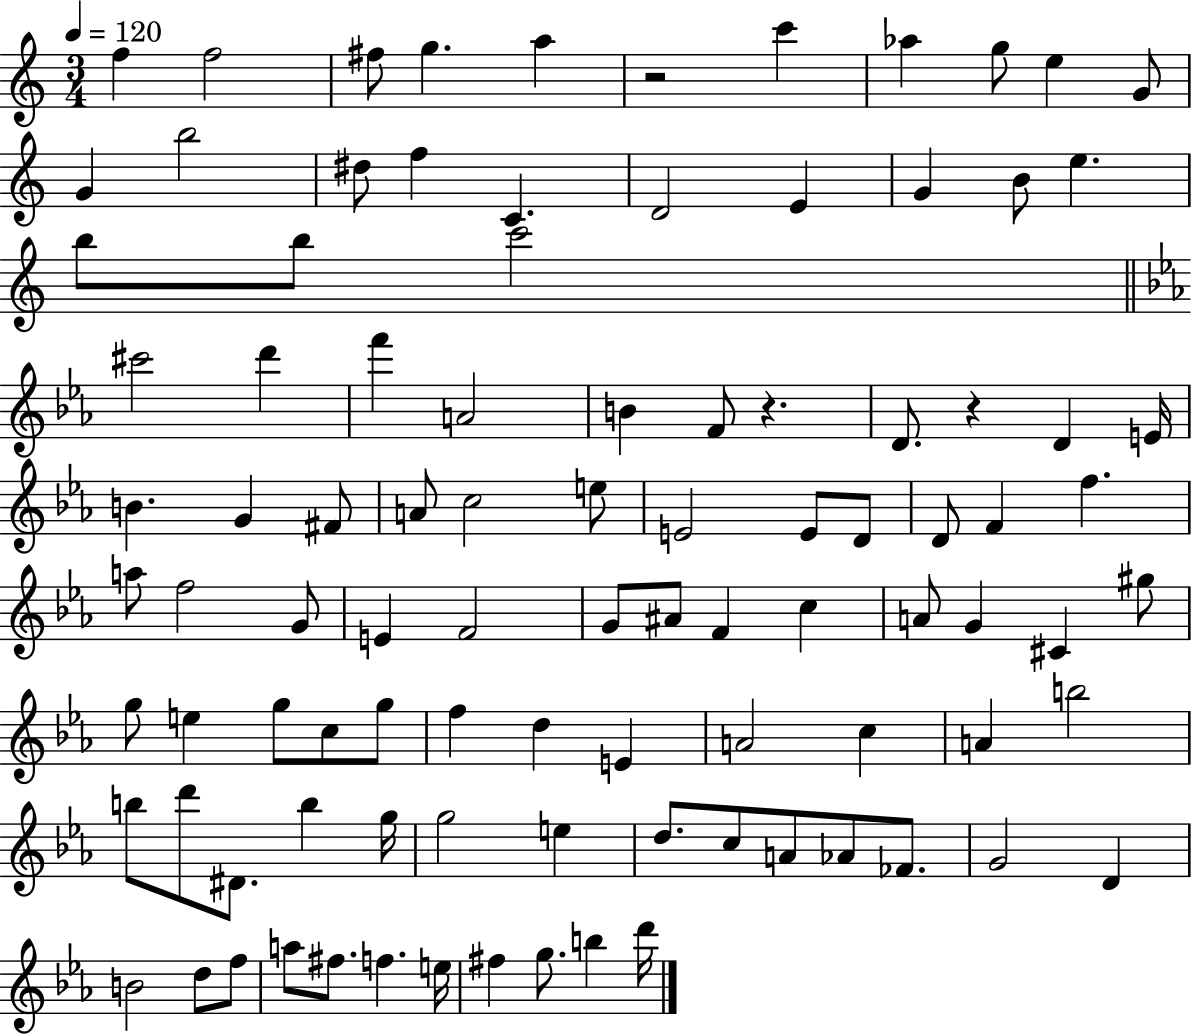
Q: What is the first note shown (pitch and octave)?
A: F5